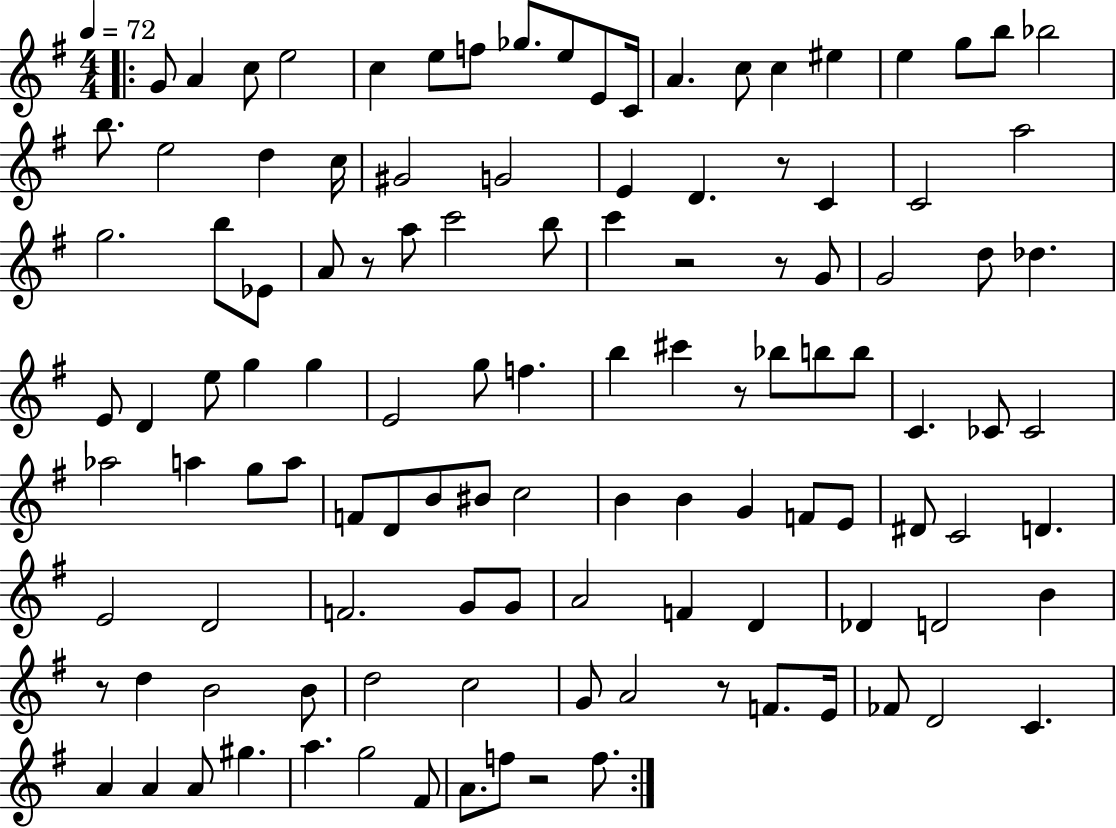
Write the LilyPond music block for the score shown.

{
  \clef treble
  \numericTimeSignature
  \time 4/4
  \key g \major
  \tempo 4 = 72
  \repeat volta 2 { \bar ".|:" g'8 a'4 c''8 e''2 | c''4 e''8 f''8 ges''8. e''8 e'8 c'16 | a'4. c''8 c''4 eis''4 | e''4 g''8 b''8 bes''2 | \break b''8. e''2 d''4 c''16 | gis'2 g'2 | e'4 d'4. r8 c'4 | c'2 a''2 | \break g''2. b''8 ees'8 | a'8 r8 a''8 c'''2 b''8 | c'''4 r2 r8 g'8 | g'2 d''8 des''4. | \break e'8 d'4 e''8 g''4 g''4 | e'2 g''8 f''4. | b''4 cis'''4 r8 bes''8 b''8 b''8 | c'4. ces'8 ces'2 | \break aes''2 a''4 g''8 a''8 | f'8 d'8 b'8 bis'8 c''2 | b'4 b'4 g'4 f'8 e'8 | dis'8 c'2 d'4. | \break e'2 d'2 | f'2. g'8 g'8 | a'2 f'4 d'4 | des'4 d'2 b'4 | \break r8 d''4 b'2 b'8 | d''2 c''2 | g'8 a'2 r8 f'8. e'16 | fes'8 d'2 c'4. | \break a'4 a'4 a'8 gis''4. | a''4. g''2 fis'8 | a'8. f''8 r2 f''8. | }
}